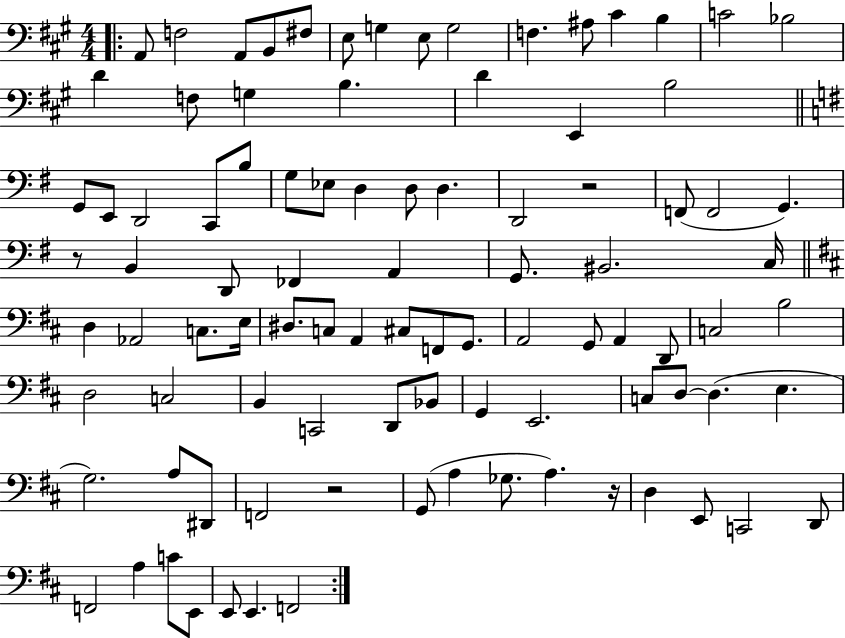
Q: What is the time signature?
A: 4/4